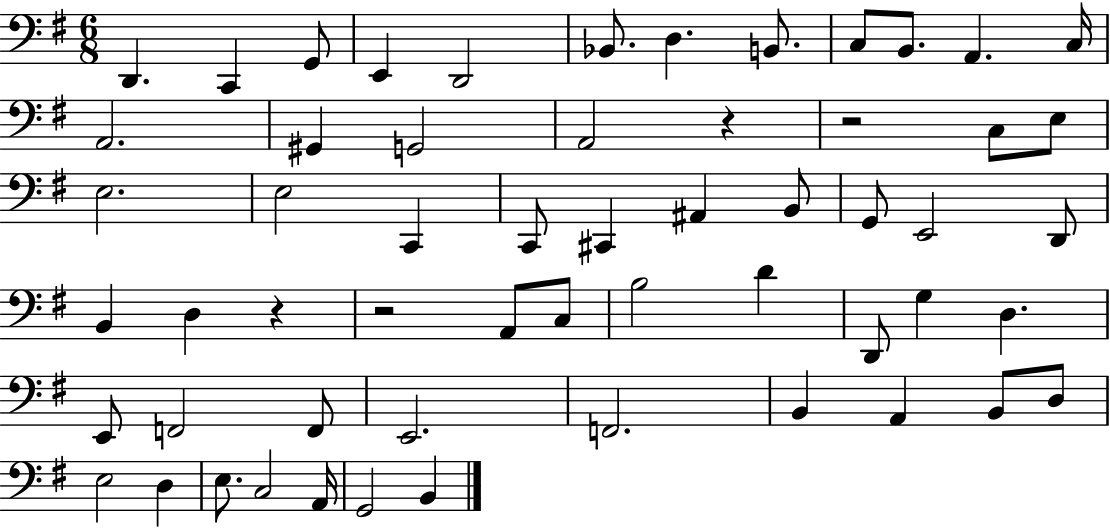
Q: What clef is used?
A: bass